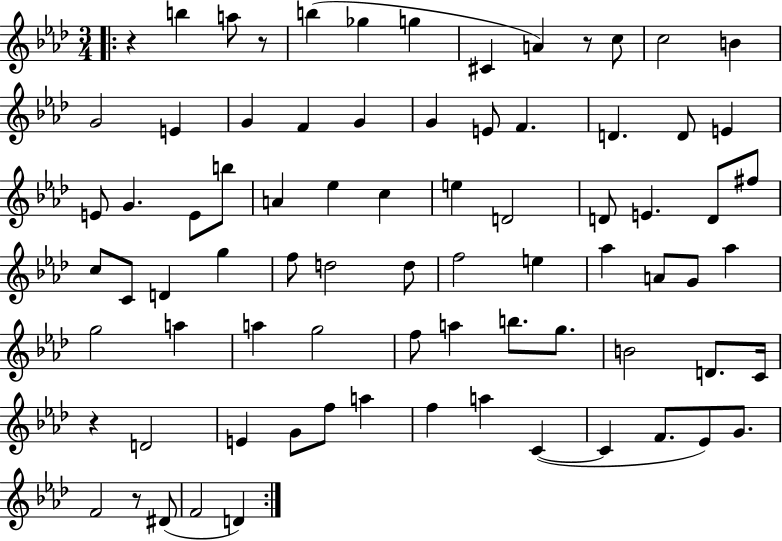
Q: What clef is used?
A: treble